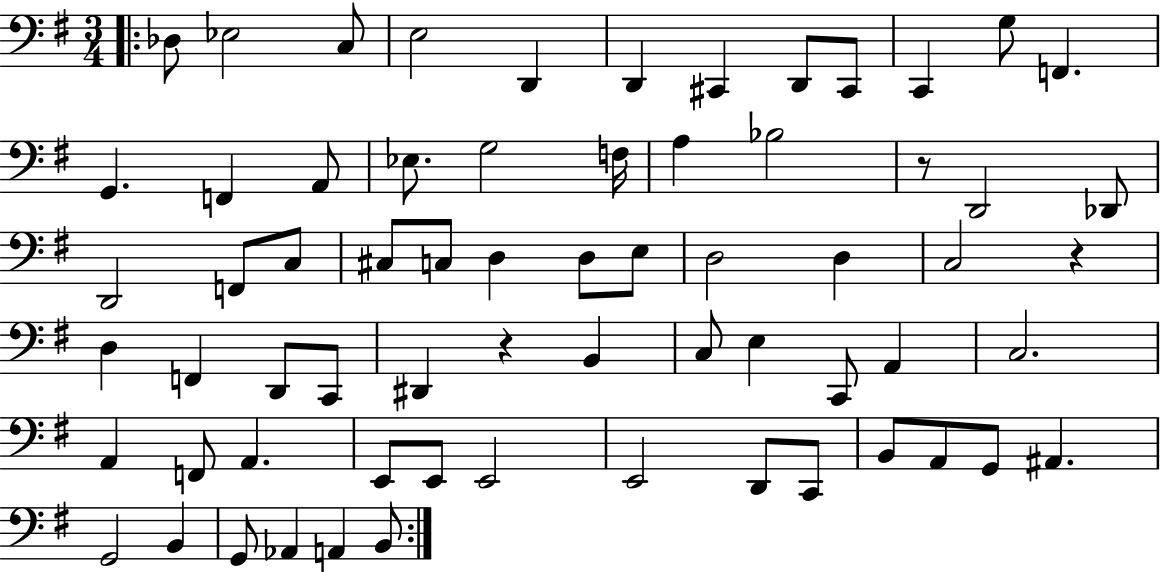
Db3/e Eb3/h C3/e E3/h D2/q D2/q C#2/q D2/e C#2/e C2/q G3/e F2/q. G2/q. F2/q A2/e Eb3/e. G3/h F3/s A3/q Bb3/h R/e D2/h Db2/e D2/h F2/e C3/e C#3/e C3/e D3/q D3/e E3/e D3/h D3/q C3/h R/q D3/q F2/q D2/e C2/e D#2/q R/q B2/q C3/e E3/q C2/e A2/q C3/h. A2/q F2/e A2/q. E2/e E2/e E2/h E2/h D2/e C2/e B2/e A2/e G2/e A#2/q. G2/h B2/q G2/e Ab2/q A2/q B2/e